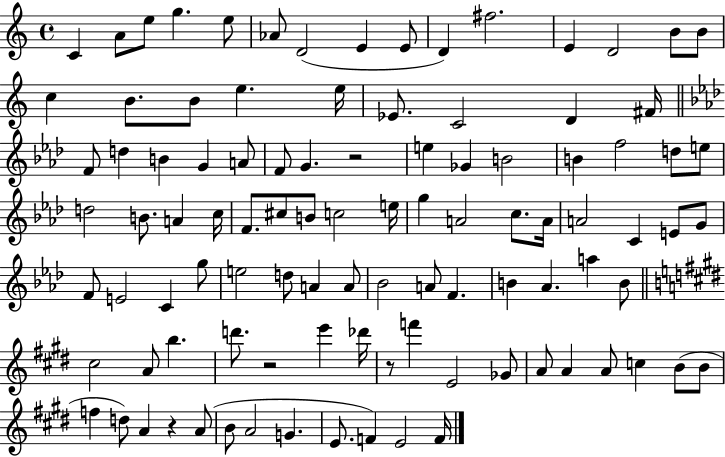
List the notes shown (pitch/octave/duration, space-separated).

C4/q A4/e E5/e G5/q. E5/e Ab4/e D4/h E4/q E4/e D4/q F#5/h. E4/q D4/h B4/e B4/e C5/q B4/e. B4/e E5/q. E5/s Eb4/e. C4/h D4/q F#4/s F4/e D5/q B4/q G4/q A4/e F4/e G4/q. R/h E5/q Gb4/q B4/h B4/q F5/h D5/e E5/e D5/h B4/e. A4/q C5/s F4/e. C#5/e B4/e C5/h E5/s G5/q A4/h C5/e. A4/s A4/h C4/q E4/e G4/e F4/e E4/h C4/q G5/e E5/h D5/e A4/q A4/e Bb4/h A4/e F4/q. B4/q Ab4/q. A5/q B4/e C#5/h A4/e B5/q. D6/e. R/h E6/q Db6/s R/e F6/q E4/h Gb4/e A4/e A4/q A4/e C5/q B4/e B4/e F5/q D5/e A4/q R/q A4/e B4/e A4/h G4/q. E4/e. F4/q E4/h F4/s